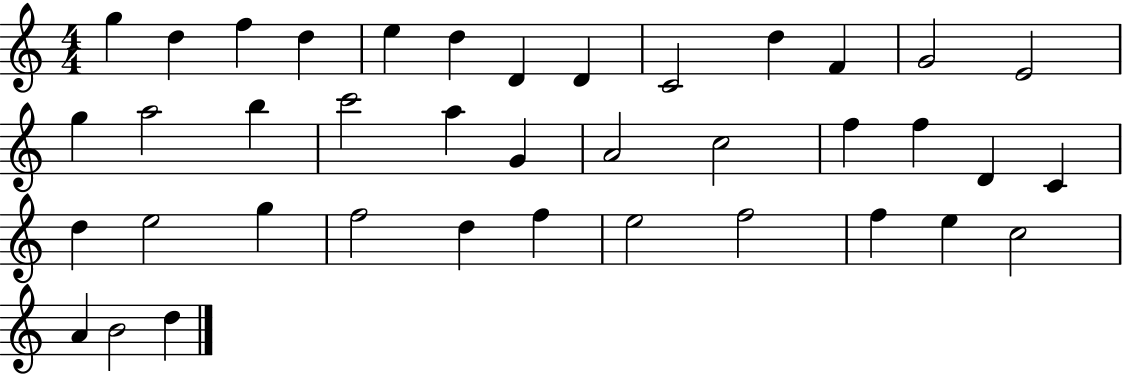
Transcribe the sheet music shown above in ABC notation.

X:1
T:
M:4/4
L:1/8
K:C
g2 d2 f2 d2 | e2 d2 D2 D2 | C4 d2 F2 | G4 E4 |
g2 a4 b2 | c'4 a2 G2 | A4 c4 | f2 f2 D2 C2 |
d2 e4 g2 | f4 d2 f2 | e4 f4 | f2 e2 c4 |
A2 B4 d2 |]